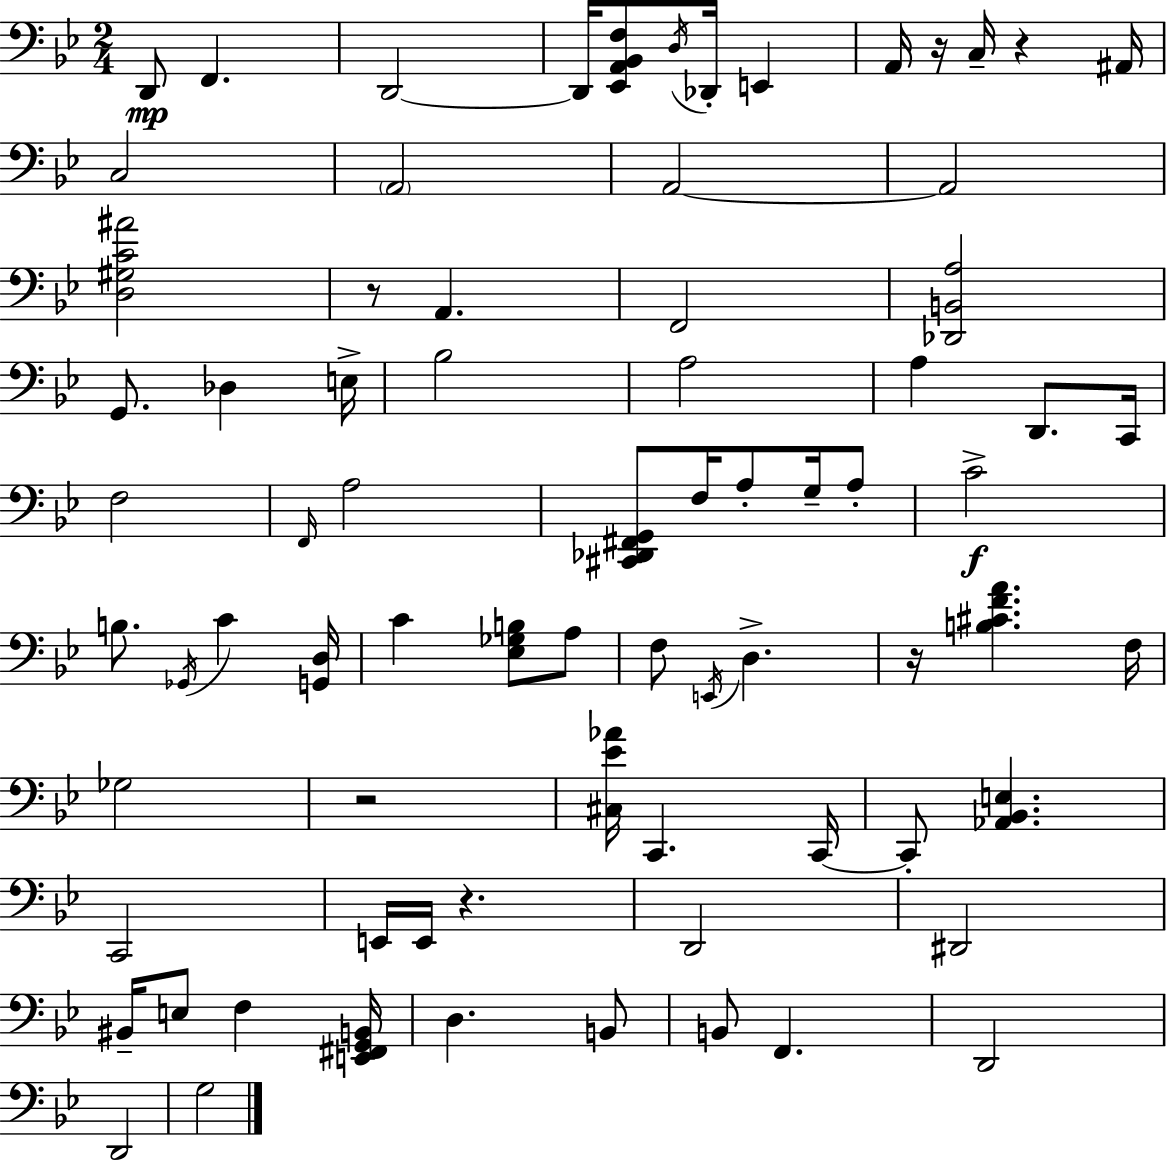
D2/e F2/q. D2/h D2/s [Eb2,A2,Bb2,F3]/e {D3/s} Db2/s E2/q A2/s R/s C3/s R/q A#2/s C3/h A2/h A2/h A2/h [D3,G#3,C4,A#4]/h R/e A2/q. F2/h [Db2,B2,A3]/h G2/e. Db3/q E3/s Bb3/h A3/h A3/q D2/e. C2/s F3/h {F2/s} A3/h [C#2,Db2,F#2,G2]/e F3/s A3/e G3/s A3/e C4/h B3/e. {Gb2/s} C4/q [G2,D3]/s C4/q [Eb3,Gb3,B3]/e A3/e F3/e {E2/s} D3/q. R/s [B3,C#4,F4,A4]/q. F3/s Gb3/h R/h [C#3,Eb4,Ab4]/s C2/q. C2/s C2/e [Ab2,Bb2,E3]/q. C2/h E2/s E2/s R/q. D2/h D#2/h B#2/s E3/e F3/q [E2,F#2,G2,B2]/s D3/q. B2/e B2/e F2/q. D2/h D2/h G3/h